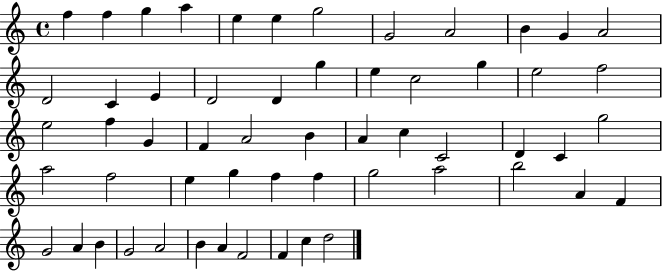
X:1
T:
M:C
L:1/8
K:C
f2 f2 g2 a2 | e2 e2 g4 | G4 A4 | B2 G2 A4 |
D4 C2 E2 | D4 D2 g2 | e2 c4 g2 | e4 f4 |
e4 f2 G2 | F2 A4 B2 | A2 c2 C4 | D2 C2 g4 |
a4 f4 | e2 g2 f2 f2 | g4 a4 | b4 A2 F2 |
G4 A2 B2 | G4 A4 | B2 A2 F4 | F2 c2 d4 |]